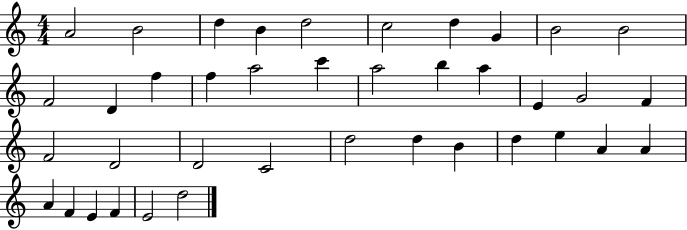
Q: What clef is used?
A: treble